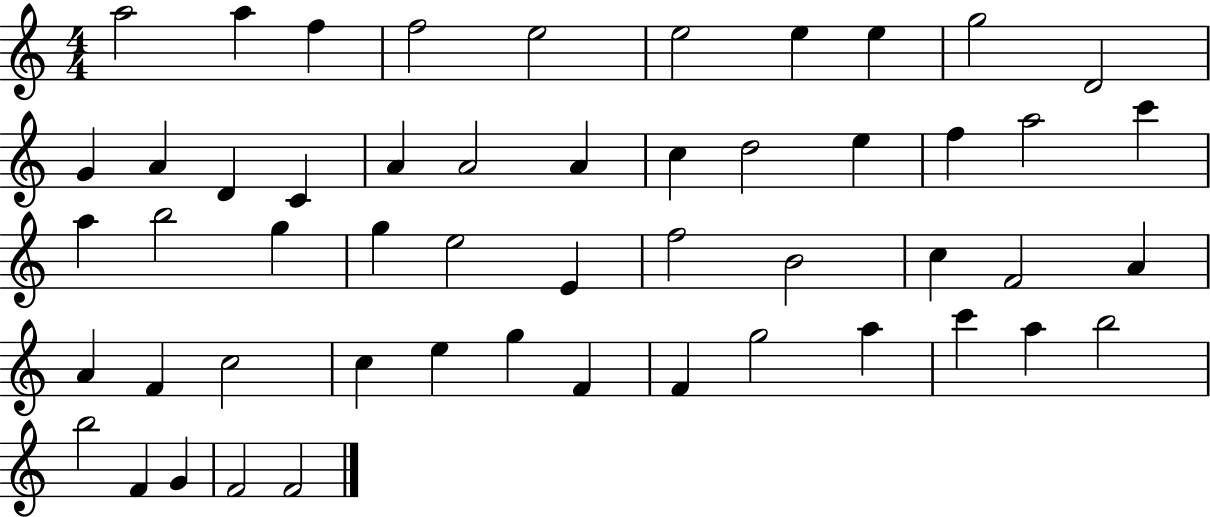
A5/h A5/q F5/q F5/h E5/h E5/h E5/q E5/q G5/h D4/h G4/q A4/q D4/q C4/q A4/q A4/h A4/q C5/q D5/h E5/q F5/q A5/h C6/q A5/q B5/h G5/q G5/q E5/h E4/q F5/h B4/h C5/q F4/h A4/q A4/q F4/q C5/h C5/q E5/q G5/q F4/q F4/q G5/h A5/q C6/q A5/q B5/h B5/h F4/q G4/q F4/h F4/h